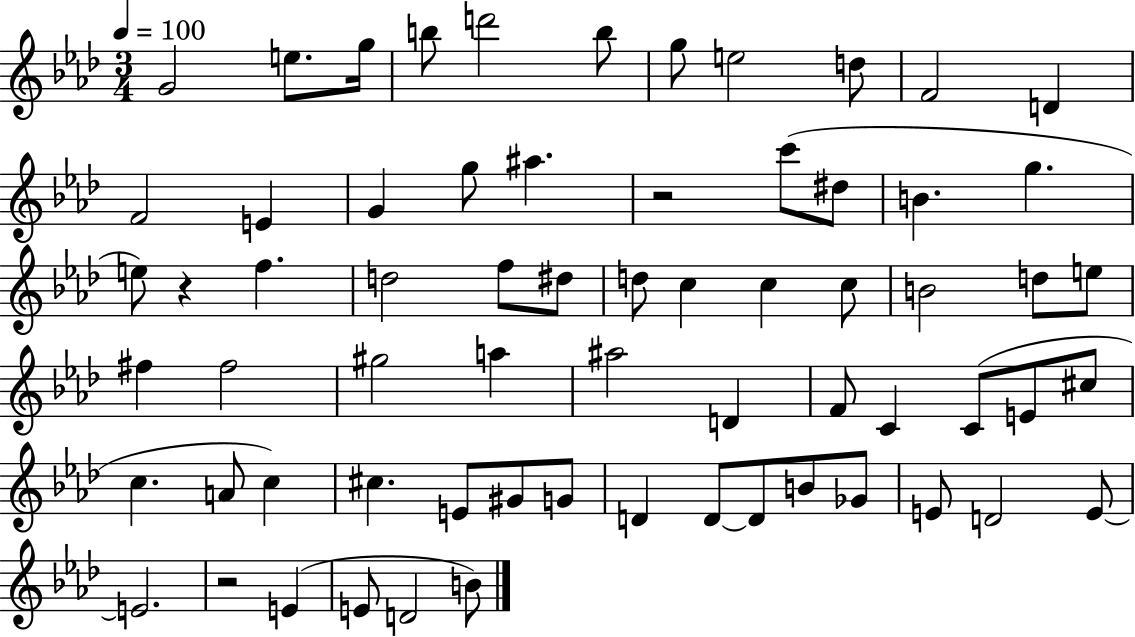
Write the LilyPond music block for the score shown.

{
  \clef treble
  \numericTimeSignature
  \time 3/4
  \key aes \major
  \tempo 4 = 100
  g'2 e''8. g''16 | b''8 d'''2 b''8 | g''8 e''2 d''8 | f'2 d'4 | \break f'2 e'4 | g'4 g''8 ais''4. | r2 c'''8( dis''8 | b'4. g''4. | \break e''8) r4 f''4. | d''2 f''8 dis''8 | d''8 c''4 c''4 c''8 | b'2 d''8 e''8 | \break fis''4 fis''2 | gis''2 a''4 | ais''2 d'4 | f'8 c'4 c'8( e'8 cis''8 | \break c''4. a'8 c''4) | cis''4. e'8 gis'8 g'8 | d'4 d'8~ d'8 b'8 ges'8 | e'8 d'2 e'8~ | \break e'2. | r2 e'4( | e'8 d'2 b'8) | \bar "|."
}